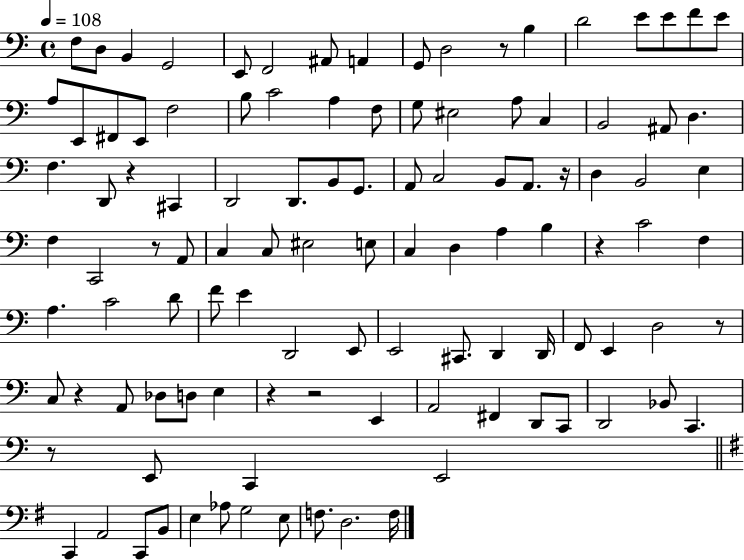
{
  \clef bass
  \time 4/4
  \defaultTimeSignature
  \key c \major
  \tempo 4 = 108
  f8 d8 b,4 g,2 | e,8 f,2 ais,8 a,4 | g,8 d2 r8 b4 | d'2 e'8 e'8 f'8 e'8 | \break a8 e,8 fis,8 e,8 f2 | b8 c'2 a4 f8 | g8 eis2 a8 c4 | b,2 ais,8 d4. | \break f4. d,8 r4 cis,4 | d,2 d,8. b,8 g,8. | a,8 c2 b,8 a,8. r16 | d4 b,2 e4 | \break f4 c,2 r8 a,8 | c4 c8 eis2 e8 | c4 d4 a4 b4 | r4 c'2 f4 | \break a4. c'2 d'8 | f'8 e'4 d,2 e,8 | e,2 cis,8. d,4 d,16 | f,8 e,4 d2 r8 | \break c8 r4 a,8 des8 d8 e4 | r4 r2 e,4 | a,2 fis,4 d,8 c,8 | d,2 bes,8 c,4. | \break r8 e,8 c,4 e,2 | \bar "||" \break \key e \minor c,4 a,2 c,8 b,8 | e4 aes8 g2 e8 | f8. d2. f16 | \bar "|."
}